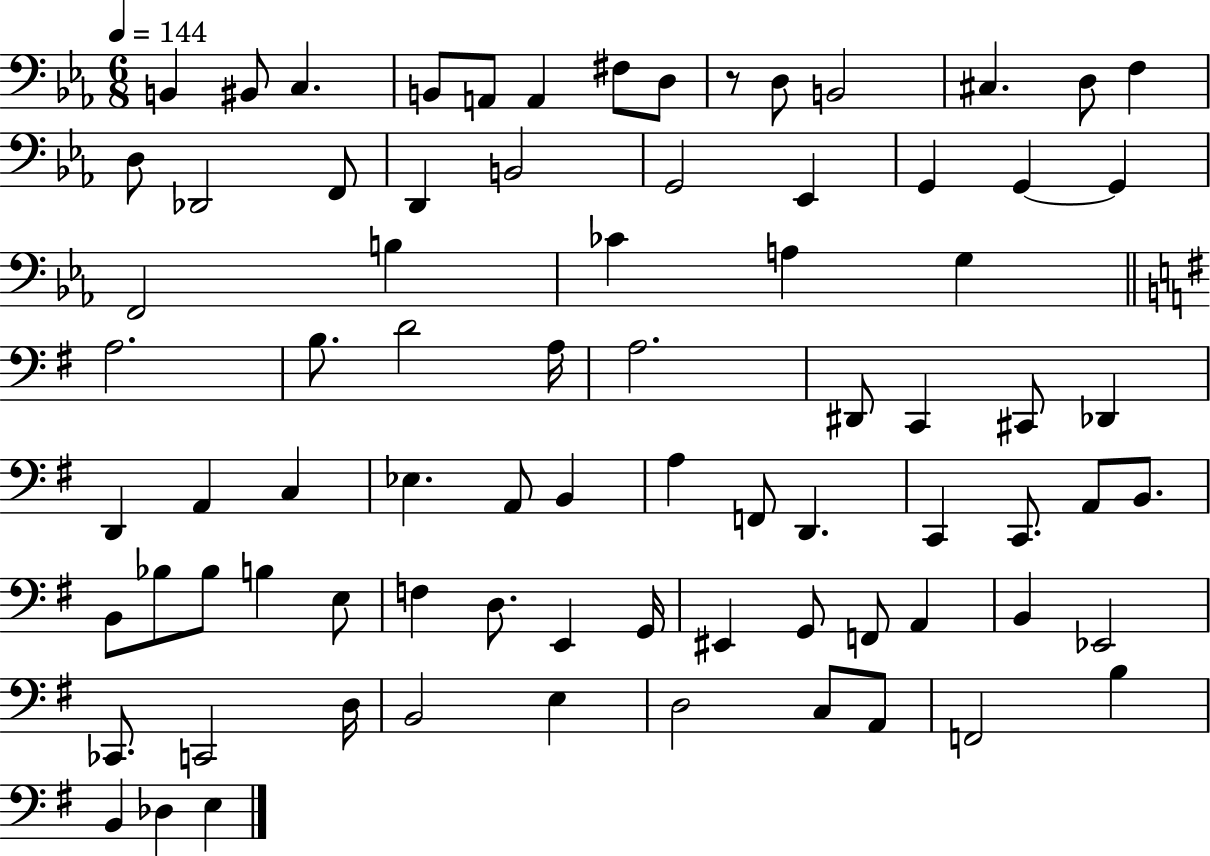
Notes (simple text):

B2/q B#2/e C3/q. B2/e A2/e A2/q F#3/e D3/e R/e D3/e B2/h C#3/q. D3/e F3/q D3/e Db2/h F2/e D2/q B2/h G2/h Eb2/q G2/q G2/q G2/q F2/h B3/q Cb4/q A3/q G3/q A3/h. B3/e. D4/h A3/s A3/h. D#2/e C2/q C#2/e Db2/q D2/q A2/q C3/q Eb3/q. A2/e B2/q A3/q F2/e D2/q. C2/q C2/e. A2/e B2/e. B2/e Bb3/e Bb3/e B3/q E3/e F3/q D3/e. E2/q G2/s E#2/q G2/e F2/e A2/q B2/q Eb2/h Cb2/e. C2/h D3/s B2/h E3/q D3/h C3/e A2/e F2/h B3/q B2/q Db3/q E3/q